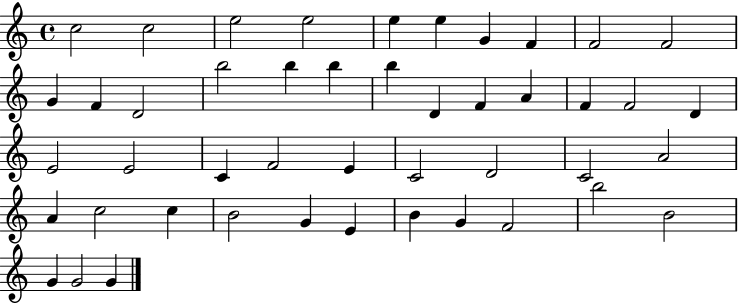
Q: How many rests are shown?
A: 0